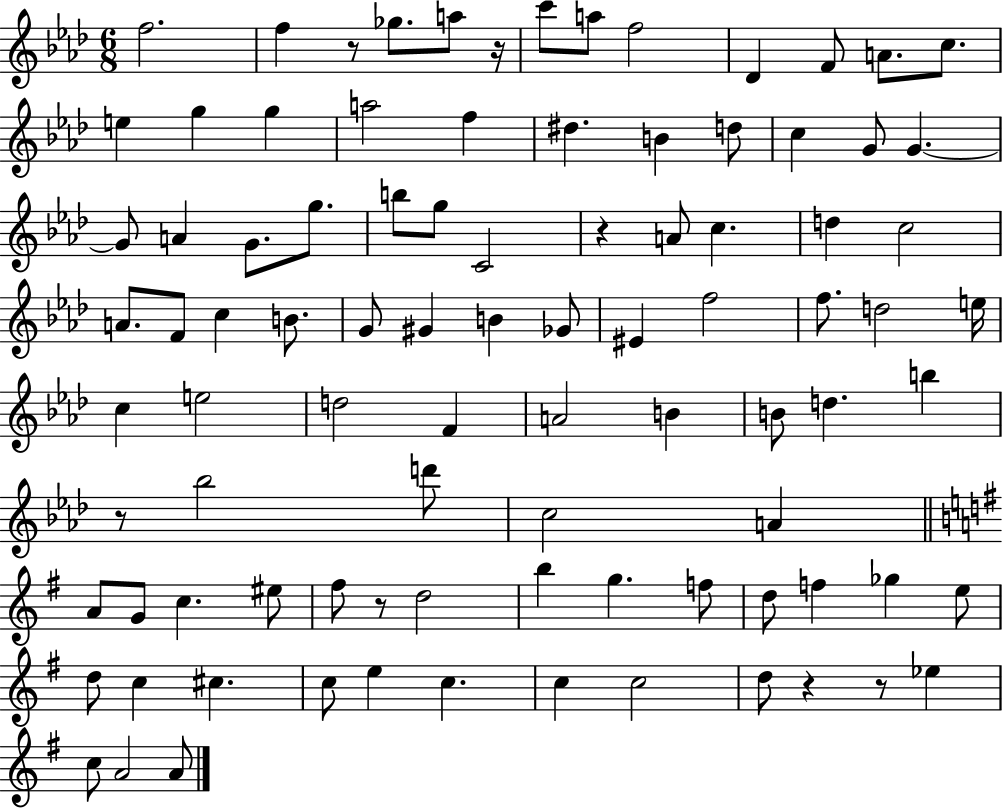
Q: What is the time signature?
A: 6/8